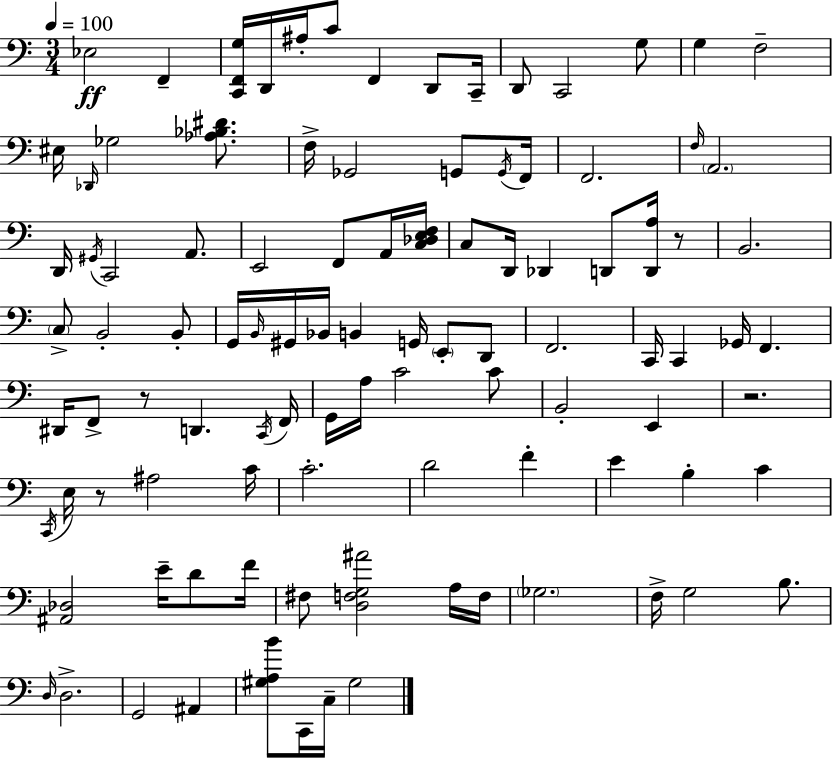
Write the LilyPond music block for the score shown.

{
  \clef bass
  \numericTimeSignature
  \time 3/4
  \key c \major
  \tempo 4 = 100
  ees2\ff f,4-- | <c, f, g>16 d,16 ais16-. c'8 f,4 d,8 c,16-- | d,8 c,2 g8 | g4 f2-- | \break eis16 \grace { des,16 } ges2 <aes bes dis'>8. | f16-> ges,2 g,8 \acciaccatura { g,16 } f,16 | f,2. | \grace { f16 } \parenthesize a,2. | \break d,16 \acciaccatura { gis,16 } c,2 a,8. | e,2 f,8 a,16 <c des e f>16 | c8 d,16 des,4 d,8 <d, a>16 r8 | b,2. | \break \parenthesize c8-> b,2-. b,8-. | g,16 \grace { b,16 } gis,16 bes,16 b,4 g,16 \parenthesize e,8-. d,8 | f,2. | c,16 c,4 ges,16 f,4. | \break dis,16 f,8-> r8 d,4. \acciaccatura { c,16 } f,16 | g,16 a16 c'2 c'8 | b,2-. e,4 | r2. | \break \acciaccatura { c,16 } e16 r8 ais2 c'16 | c'2.-. | d'2 f'4-. | e'4 b4-. c'4 | \break <ais, des>2 e'16-- d'8 f'16 | fis8 <d f g ais'>2 a16 f16 | \parenthesize ges2. | f16-> g2 b8. | \break \grace { d16 } d2.-> | g,2 ais,4 | <gis a b'>8 c,16 c16-- gis2 | \bar "|."
}